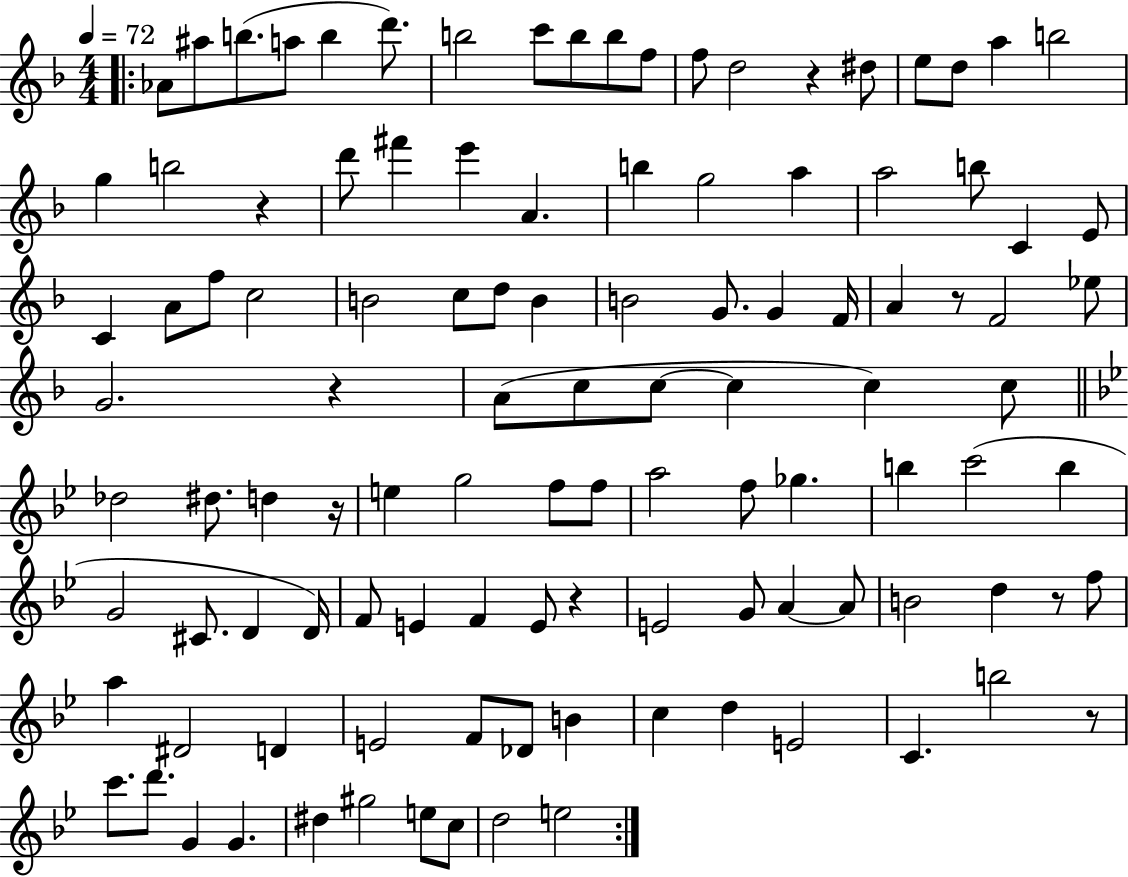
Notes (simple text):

Ab4/e A#5/e B5/e. A5/e B5/q D6/e. B5/h C6/e B5/e B5/e F5/e F5/e D5/h R/q D#5/e E5/e D5/e A5/q B5/h G5/q B5/h R/q D6/e F#6/q E6/q A4/q. B5/q G5/h A5/q A5/h B5/e C4/q E4/e C4/q A4/e F5/e C5/h B4/h C5/e D5/e B4/q B4/h G4/e. G4/q F4/s A4/q R/e F4/h Eb5/e G4/h. R/q A4/e C5/e C5/e C5/q C5/q C5/e Db5/h D#5/e. D5/q R/s E5/q G5/h F5/e F5/e A5/h F5/e Gb5/q. B5/q C6/h B5/q G4/h C#4/e. D4/q D4/s F4/e E4/q F4/q E4/e R/q E4/h G4/e A4/q A4/e B4/h D5/q R/e F5/e A5/q D#4/h D4/q E4/h F4/e Db4/e B4/q C5/q D5/q E4/h C4/q. B5/h R/e C6/e. D6/e. G4/q G4/q. D#5/q G#5/h E5/e C5/e D5/h E5/h